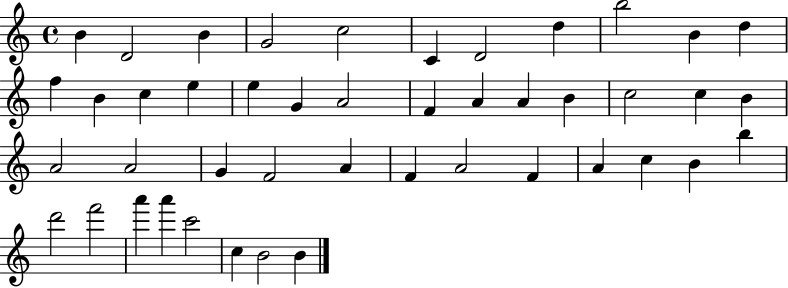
{
  \clef treble
  \time 4/4
  \defaultTimeSignature
  \key c \major
  b'4 d'2 b'4 | g'2 c''2 | c'4 d'2 d''4 | b''2 b'4 d''4 | \break f''4 b'4 c''4 e''4 | e''4 g'4 a'2 | f'4 a'4 a'4 b'4 | c''2 c''4 b'4 | \break a'2 a'2 | g'4 f'2 a'4 | f'4 a'2 f'4 | a'4 c''4 b'4 b''4 | \break d'''2 f'''2 | a'''4 a'''4 c'''2 | c''4 b'2 b'4 | \bar "|."
}